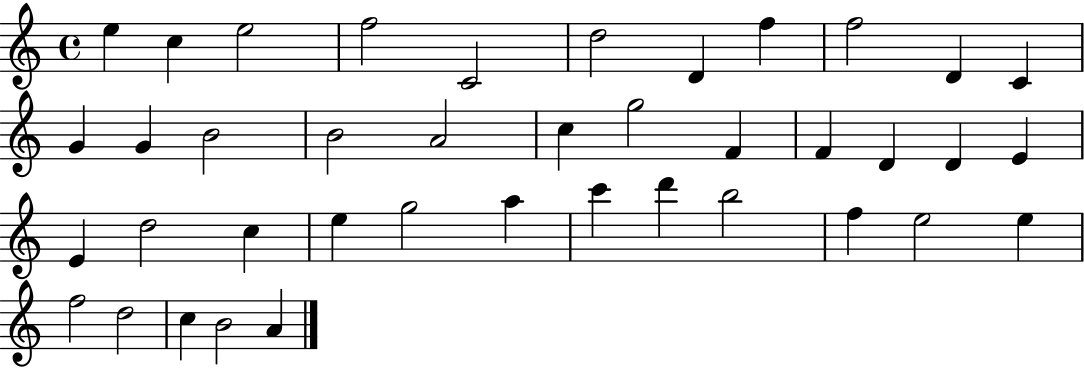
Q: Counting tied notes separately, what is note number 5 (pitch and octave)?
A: C4